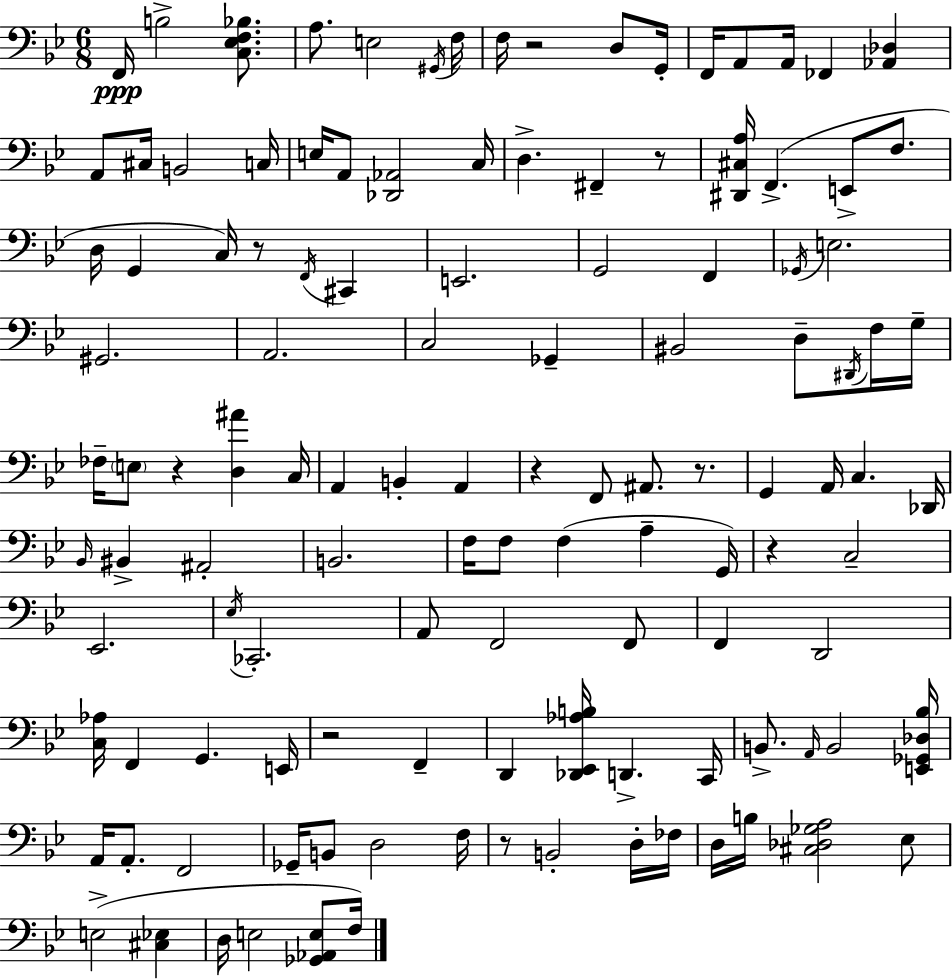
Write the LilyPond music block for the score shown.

{
  \clef bass
  \numericTimeSignature
  \time 6/8
  \key g \minor
  f,16\ppp b2-> <c ees f bes>8. | a8. e2 \acciaccatura { gis,16 } f16 | f16 r2 d8 g,16-. | f,16 a,8 a,16 fes,4 <aes, des>4 | \break a,8 cis16 b,2 c16 | e16 a,8 <des, aes,>2 c16 | d4.-> fis,4-- r8 | <dis, cis a>16 f,4.->( e,8-> f8. | \break d16 g,4 c16) r8 \acciaccatura { f,16 } cis,4 | e,2. | g,2 f,4 | \acciaccatura { ges,16 } e2. | \break gis,2. | a,2. | c2 ges,4-- | bis,2 d8-- \acciaccatura { dis,16 } f16 g16-- | \break fes16-- \parenthesize e8 r4 <d ais'>4 c16 | a,4 b,4-. a,4 | r4 f,8 ais,8. r8. | g,4 a,16 c4. des,16 | \break \grace { bes,16 } bis,4-> ais,2-. | b,2. | f16 f8 f4( a4-- g,16) | r4 c2-- | \break ees,2. | \acciaccatura { ees16 } ces,2.-. | a,8 f,2 f,8 | f,4 d,2 | \break <c aes>16 f,4 g,4. e,16 | r2 f,4-- | d,4 <des, ees, aes b>16 d,4.-> c,16 | b,8.-> \grace { a,16 } b,2 <e, ges, des bes>16 | \break a,16 a,8.-. f,2 | ges,16-- b,8 d2 f16 | r8 b,2-. d16-. fes16 | d16 b16 <cis des ges a>2 ees8 | \break e2->( <cis ees>4 | d16 e2 <ges, aes, e>8 f16) | \bar "|."
}